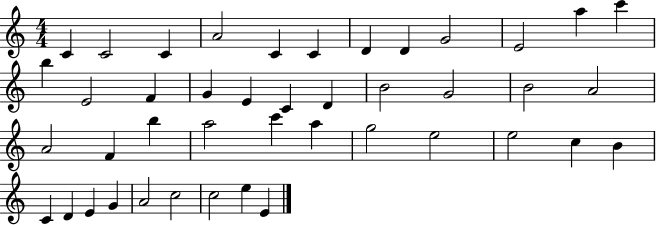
X:1
T:
M:4/4
L:1/8
K:C
C2 C4 C2 | A4 C2 C2 | D2 D2 G4 | E4 a2 c'2 |
b2 E4 F2 | G2 E2 C2 D2 | B4 G4 | B4 A4 |
A4 F2 b2 | a4 c'2 a2 | g4 e4 | e4 c2 B2 |
C2 D2 E2 G2 | A4 c4 | c4 e2 E2 |]